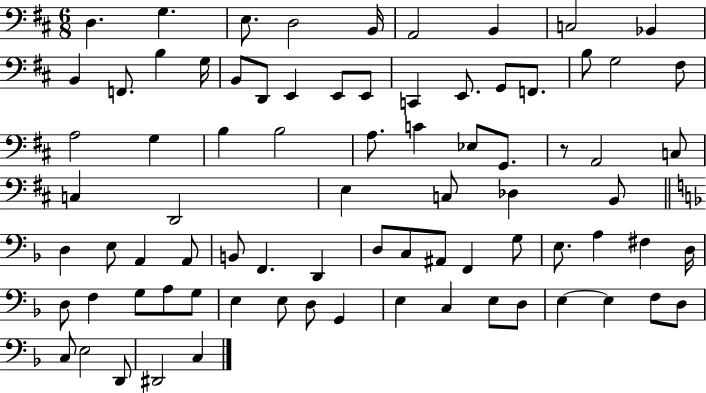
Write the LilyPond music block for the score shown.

{
  \clef bass
  \numericTimeSignature
  \time 6/8
  \key d \major
  d4. g4. | e8. d2 b,16 | a,2 b,4 | c2 bes,4 | \break b,4 f,8. b4 g16 | b,8 d,8 e,4 e,8 e,8 | c,4 e,8. g,8 f,8. | b8 g2 fis8 | \break a2 g4 | b4 b2 | a8. c'4 ees8 g,8. | r8 a,2 c8 | \break c4 d,2 | e4 c8 des4 b,8 | \bar "||" \break \key d \minor d4 e8 a,4 a,8 | b,8 f,4. d,4 | d8 c8 ais,8 f,4 g8 | e8. a4 fis4 d16 | \break d8 f4 g8 a8 g8 | e4 e8 d8 g,4 | e4 c4 e8 d8 | e4~ e4 f8 d8 | \break c8 e2 d,8 | dis,2 c4 | \bar "|."
}